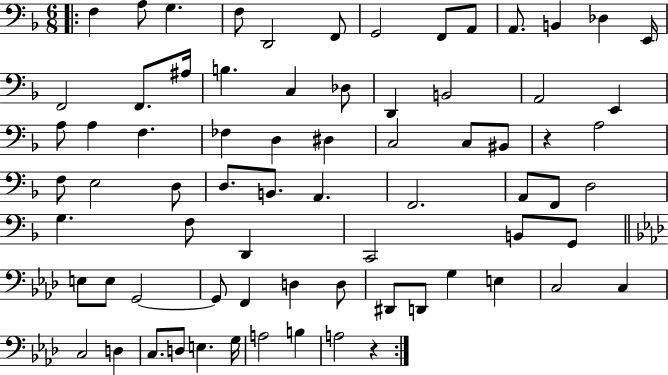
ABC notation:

X:1
T:
M:6/8
L:1/8
K:F clef=bass
|: F,2 A, G,3 | F, D,,4 F,, | G,,4 F,, A,, | A,,3/2 =B,,2 _D,2 E,,/2 |
F,,4 F,,3/2 ^A,/2 | =B,3 C,2 _D, | D,,2 =B,,4 | A,,4 E,,2 |
A, A,2 F,3 | _F,2 D,2 ^D,2 | C,4 C, ^B,, | z2 A,4 |
F, E,4 D, | D,3/2 =B,,3/2 A,,3 | F,,6 | A,, F,, D,4 |
G,3 F, D,,2 | C,,4 =B,, G,, ||
K:Ab clef=bass
=E, =E, G,,4- | G,, F,,2 =D,2 =D, | ^D,, =D,, G,2 =E,2 | C,4 C,2 |
C,4 =D,2 | C,3/2 =D, =E,3 G,/2 | =A,4 =B,2 | =A,4 z2 :|